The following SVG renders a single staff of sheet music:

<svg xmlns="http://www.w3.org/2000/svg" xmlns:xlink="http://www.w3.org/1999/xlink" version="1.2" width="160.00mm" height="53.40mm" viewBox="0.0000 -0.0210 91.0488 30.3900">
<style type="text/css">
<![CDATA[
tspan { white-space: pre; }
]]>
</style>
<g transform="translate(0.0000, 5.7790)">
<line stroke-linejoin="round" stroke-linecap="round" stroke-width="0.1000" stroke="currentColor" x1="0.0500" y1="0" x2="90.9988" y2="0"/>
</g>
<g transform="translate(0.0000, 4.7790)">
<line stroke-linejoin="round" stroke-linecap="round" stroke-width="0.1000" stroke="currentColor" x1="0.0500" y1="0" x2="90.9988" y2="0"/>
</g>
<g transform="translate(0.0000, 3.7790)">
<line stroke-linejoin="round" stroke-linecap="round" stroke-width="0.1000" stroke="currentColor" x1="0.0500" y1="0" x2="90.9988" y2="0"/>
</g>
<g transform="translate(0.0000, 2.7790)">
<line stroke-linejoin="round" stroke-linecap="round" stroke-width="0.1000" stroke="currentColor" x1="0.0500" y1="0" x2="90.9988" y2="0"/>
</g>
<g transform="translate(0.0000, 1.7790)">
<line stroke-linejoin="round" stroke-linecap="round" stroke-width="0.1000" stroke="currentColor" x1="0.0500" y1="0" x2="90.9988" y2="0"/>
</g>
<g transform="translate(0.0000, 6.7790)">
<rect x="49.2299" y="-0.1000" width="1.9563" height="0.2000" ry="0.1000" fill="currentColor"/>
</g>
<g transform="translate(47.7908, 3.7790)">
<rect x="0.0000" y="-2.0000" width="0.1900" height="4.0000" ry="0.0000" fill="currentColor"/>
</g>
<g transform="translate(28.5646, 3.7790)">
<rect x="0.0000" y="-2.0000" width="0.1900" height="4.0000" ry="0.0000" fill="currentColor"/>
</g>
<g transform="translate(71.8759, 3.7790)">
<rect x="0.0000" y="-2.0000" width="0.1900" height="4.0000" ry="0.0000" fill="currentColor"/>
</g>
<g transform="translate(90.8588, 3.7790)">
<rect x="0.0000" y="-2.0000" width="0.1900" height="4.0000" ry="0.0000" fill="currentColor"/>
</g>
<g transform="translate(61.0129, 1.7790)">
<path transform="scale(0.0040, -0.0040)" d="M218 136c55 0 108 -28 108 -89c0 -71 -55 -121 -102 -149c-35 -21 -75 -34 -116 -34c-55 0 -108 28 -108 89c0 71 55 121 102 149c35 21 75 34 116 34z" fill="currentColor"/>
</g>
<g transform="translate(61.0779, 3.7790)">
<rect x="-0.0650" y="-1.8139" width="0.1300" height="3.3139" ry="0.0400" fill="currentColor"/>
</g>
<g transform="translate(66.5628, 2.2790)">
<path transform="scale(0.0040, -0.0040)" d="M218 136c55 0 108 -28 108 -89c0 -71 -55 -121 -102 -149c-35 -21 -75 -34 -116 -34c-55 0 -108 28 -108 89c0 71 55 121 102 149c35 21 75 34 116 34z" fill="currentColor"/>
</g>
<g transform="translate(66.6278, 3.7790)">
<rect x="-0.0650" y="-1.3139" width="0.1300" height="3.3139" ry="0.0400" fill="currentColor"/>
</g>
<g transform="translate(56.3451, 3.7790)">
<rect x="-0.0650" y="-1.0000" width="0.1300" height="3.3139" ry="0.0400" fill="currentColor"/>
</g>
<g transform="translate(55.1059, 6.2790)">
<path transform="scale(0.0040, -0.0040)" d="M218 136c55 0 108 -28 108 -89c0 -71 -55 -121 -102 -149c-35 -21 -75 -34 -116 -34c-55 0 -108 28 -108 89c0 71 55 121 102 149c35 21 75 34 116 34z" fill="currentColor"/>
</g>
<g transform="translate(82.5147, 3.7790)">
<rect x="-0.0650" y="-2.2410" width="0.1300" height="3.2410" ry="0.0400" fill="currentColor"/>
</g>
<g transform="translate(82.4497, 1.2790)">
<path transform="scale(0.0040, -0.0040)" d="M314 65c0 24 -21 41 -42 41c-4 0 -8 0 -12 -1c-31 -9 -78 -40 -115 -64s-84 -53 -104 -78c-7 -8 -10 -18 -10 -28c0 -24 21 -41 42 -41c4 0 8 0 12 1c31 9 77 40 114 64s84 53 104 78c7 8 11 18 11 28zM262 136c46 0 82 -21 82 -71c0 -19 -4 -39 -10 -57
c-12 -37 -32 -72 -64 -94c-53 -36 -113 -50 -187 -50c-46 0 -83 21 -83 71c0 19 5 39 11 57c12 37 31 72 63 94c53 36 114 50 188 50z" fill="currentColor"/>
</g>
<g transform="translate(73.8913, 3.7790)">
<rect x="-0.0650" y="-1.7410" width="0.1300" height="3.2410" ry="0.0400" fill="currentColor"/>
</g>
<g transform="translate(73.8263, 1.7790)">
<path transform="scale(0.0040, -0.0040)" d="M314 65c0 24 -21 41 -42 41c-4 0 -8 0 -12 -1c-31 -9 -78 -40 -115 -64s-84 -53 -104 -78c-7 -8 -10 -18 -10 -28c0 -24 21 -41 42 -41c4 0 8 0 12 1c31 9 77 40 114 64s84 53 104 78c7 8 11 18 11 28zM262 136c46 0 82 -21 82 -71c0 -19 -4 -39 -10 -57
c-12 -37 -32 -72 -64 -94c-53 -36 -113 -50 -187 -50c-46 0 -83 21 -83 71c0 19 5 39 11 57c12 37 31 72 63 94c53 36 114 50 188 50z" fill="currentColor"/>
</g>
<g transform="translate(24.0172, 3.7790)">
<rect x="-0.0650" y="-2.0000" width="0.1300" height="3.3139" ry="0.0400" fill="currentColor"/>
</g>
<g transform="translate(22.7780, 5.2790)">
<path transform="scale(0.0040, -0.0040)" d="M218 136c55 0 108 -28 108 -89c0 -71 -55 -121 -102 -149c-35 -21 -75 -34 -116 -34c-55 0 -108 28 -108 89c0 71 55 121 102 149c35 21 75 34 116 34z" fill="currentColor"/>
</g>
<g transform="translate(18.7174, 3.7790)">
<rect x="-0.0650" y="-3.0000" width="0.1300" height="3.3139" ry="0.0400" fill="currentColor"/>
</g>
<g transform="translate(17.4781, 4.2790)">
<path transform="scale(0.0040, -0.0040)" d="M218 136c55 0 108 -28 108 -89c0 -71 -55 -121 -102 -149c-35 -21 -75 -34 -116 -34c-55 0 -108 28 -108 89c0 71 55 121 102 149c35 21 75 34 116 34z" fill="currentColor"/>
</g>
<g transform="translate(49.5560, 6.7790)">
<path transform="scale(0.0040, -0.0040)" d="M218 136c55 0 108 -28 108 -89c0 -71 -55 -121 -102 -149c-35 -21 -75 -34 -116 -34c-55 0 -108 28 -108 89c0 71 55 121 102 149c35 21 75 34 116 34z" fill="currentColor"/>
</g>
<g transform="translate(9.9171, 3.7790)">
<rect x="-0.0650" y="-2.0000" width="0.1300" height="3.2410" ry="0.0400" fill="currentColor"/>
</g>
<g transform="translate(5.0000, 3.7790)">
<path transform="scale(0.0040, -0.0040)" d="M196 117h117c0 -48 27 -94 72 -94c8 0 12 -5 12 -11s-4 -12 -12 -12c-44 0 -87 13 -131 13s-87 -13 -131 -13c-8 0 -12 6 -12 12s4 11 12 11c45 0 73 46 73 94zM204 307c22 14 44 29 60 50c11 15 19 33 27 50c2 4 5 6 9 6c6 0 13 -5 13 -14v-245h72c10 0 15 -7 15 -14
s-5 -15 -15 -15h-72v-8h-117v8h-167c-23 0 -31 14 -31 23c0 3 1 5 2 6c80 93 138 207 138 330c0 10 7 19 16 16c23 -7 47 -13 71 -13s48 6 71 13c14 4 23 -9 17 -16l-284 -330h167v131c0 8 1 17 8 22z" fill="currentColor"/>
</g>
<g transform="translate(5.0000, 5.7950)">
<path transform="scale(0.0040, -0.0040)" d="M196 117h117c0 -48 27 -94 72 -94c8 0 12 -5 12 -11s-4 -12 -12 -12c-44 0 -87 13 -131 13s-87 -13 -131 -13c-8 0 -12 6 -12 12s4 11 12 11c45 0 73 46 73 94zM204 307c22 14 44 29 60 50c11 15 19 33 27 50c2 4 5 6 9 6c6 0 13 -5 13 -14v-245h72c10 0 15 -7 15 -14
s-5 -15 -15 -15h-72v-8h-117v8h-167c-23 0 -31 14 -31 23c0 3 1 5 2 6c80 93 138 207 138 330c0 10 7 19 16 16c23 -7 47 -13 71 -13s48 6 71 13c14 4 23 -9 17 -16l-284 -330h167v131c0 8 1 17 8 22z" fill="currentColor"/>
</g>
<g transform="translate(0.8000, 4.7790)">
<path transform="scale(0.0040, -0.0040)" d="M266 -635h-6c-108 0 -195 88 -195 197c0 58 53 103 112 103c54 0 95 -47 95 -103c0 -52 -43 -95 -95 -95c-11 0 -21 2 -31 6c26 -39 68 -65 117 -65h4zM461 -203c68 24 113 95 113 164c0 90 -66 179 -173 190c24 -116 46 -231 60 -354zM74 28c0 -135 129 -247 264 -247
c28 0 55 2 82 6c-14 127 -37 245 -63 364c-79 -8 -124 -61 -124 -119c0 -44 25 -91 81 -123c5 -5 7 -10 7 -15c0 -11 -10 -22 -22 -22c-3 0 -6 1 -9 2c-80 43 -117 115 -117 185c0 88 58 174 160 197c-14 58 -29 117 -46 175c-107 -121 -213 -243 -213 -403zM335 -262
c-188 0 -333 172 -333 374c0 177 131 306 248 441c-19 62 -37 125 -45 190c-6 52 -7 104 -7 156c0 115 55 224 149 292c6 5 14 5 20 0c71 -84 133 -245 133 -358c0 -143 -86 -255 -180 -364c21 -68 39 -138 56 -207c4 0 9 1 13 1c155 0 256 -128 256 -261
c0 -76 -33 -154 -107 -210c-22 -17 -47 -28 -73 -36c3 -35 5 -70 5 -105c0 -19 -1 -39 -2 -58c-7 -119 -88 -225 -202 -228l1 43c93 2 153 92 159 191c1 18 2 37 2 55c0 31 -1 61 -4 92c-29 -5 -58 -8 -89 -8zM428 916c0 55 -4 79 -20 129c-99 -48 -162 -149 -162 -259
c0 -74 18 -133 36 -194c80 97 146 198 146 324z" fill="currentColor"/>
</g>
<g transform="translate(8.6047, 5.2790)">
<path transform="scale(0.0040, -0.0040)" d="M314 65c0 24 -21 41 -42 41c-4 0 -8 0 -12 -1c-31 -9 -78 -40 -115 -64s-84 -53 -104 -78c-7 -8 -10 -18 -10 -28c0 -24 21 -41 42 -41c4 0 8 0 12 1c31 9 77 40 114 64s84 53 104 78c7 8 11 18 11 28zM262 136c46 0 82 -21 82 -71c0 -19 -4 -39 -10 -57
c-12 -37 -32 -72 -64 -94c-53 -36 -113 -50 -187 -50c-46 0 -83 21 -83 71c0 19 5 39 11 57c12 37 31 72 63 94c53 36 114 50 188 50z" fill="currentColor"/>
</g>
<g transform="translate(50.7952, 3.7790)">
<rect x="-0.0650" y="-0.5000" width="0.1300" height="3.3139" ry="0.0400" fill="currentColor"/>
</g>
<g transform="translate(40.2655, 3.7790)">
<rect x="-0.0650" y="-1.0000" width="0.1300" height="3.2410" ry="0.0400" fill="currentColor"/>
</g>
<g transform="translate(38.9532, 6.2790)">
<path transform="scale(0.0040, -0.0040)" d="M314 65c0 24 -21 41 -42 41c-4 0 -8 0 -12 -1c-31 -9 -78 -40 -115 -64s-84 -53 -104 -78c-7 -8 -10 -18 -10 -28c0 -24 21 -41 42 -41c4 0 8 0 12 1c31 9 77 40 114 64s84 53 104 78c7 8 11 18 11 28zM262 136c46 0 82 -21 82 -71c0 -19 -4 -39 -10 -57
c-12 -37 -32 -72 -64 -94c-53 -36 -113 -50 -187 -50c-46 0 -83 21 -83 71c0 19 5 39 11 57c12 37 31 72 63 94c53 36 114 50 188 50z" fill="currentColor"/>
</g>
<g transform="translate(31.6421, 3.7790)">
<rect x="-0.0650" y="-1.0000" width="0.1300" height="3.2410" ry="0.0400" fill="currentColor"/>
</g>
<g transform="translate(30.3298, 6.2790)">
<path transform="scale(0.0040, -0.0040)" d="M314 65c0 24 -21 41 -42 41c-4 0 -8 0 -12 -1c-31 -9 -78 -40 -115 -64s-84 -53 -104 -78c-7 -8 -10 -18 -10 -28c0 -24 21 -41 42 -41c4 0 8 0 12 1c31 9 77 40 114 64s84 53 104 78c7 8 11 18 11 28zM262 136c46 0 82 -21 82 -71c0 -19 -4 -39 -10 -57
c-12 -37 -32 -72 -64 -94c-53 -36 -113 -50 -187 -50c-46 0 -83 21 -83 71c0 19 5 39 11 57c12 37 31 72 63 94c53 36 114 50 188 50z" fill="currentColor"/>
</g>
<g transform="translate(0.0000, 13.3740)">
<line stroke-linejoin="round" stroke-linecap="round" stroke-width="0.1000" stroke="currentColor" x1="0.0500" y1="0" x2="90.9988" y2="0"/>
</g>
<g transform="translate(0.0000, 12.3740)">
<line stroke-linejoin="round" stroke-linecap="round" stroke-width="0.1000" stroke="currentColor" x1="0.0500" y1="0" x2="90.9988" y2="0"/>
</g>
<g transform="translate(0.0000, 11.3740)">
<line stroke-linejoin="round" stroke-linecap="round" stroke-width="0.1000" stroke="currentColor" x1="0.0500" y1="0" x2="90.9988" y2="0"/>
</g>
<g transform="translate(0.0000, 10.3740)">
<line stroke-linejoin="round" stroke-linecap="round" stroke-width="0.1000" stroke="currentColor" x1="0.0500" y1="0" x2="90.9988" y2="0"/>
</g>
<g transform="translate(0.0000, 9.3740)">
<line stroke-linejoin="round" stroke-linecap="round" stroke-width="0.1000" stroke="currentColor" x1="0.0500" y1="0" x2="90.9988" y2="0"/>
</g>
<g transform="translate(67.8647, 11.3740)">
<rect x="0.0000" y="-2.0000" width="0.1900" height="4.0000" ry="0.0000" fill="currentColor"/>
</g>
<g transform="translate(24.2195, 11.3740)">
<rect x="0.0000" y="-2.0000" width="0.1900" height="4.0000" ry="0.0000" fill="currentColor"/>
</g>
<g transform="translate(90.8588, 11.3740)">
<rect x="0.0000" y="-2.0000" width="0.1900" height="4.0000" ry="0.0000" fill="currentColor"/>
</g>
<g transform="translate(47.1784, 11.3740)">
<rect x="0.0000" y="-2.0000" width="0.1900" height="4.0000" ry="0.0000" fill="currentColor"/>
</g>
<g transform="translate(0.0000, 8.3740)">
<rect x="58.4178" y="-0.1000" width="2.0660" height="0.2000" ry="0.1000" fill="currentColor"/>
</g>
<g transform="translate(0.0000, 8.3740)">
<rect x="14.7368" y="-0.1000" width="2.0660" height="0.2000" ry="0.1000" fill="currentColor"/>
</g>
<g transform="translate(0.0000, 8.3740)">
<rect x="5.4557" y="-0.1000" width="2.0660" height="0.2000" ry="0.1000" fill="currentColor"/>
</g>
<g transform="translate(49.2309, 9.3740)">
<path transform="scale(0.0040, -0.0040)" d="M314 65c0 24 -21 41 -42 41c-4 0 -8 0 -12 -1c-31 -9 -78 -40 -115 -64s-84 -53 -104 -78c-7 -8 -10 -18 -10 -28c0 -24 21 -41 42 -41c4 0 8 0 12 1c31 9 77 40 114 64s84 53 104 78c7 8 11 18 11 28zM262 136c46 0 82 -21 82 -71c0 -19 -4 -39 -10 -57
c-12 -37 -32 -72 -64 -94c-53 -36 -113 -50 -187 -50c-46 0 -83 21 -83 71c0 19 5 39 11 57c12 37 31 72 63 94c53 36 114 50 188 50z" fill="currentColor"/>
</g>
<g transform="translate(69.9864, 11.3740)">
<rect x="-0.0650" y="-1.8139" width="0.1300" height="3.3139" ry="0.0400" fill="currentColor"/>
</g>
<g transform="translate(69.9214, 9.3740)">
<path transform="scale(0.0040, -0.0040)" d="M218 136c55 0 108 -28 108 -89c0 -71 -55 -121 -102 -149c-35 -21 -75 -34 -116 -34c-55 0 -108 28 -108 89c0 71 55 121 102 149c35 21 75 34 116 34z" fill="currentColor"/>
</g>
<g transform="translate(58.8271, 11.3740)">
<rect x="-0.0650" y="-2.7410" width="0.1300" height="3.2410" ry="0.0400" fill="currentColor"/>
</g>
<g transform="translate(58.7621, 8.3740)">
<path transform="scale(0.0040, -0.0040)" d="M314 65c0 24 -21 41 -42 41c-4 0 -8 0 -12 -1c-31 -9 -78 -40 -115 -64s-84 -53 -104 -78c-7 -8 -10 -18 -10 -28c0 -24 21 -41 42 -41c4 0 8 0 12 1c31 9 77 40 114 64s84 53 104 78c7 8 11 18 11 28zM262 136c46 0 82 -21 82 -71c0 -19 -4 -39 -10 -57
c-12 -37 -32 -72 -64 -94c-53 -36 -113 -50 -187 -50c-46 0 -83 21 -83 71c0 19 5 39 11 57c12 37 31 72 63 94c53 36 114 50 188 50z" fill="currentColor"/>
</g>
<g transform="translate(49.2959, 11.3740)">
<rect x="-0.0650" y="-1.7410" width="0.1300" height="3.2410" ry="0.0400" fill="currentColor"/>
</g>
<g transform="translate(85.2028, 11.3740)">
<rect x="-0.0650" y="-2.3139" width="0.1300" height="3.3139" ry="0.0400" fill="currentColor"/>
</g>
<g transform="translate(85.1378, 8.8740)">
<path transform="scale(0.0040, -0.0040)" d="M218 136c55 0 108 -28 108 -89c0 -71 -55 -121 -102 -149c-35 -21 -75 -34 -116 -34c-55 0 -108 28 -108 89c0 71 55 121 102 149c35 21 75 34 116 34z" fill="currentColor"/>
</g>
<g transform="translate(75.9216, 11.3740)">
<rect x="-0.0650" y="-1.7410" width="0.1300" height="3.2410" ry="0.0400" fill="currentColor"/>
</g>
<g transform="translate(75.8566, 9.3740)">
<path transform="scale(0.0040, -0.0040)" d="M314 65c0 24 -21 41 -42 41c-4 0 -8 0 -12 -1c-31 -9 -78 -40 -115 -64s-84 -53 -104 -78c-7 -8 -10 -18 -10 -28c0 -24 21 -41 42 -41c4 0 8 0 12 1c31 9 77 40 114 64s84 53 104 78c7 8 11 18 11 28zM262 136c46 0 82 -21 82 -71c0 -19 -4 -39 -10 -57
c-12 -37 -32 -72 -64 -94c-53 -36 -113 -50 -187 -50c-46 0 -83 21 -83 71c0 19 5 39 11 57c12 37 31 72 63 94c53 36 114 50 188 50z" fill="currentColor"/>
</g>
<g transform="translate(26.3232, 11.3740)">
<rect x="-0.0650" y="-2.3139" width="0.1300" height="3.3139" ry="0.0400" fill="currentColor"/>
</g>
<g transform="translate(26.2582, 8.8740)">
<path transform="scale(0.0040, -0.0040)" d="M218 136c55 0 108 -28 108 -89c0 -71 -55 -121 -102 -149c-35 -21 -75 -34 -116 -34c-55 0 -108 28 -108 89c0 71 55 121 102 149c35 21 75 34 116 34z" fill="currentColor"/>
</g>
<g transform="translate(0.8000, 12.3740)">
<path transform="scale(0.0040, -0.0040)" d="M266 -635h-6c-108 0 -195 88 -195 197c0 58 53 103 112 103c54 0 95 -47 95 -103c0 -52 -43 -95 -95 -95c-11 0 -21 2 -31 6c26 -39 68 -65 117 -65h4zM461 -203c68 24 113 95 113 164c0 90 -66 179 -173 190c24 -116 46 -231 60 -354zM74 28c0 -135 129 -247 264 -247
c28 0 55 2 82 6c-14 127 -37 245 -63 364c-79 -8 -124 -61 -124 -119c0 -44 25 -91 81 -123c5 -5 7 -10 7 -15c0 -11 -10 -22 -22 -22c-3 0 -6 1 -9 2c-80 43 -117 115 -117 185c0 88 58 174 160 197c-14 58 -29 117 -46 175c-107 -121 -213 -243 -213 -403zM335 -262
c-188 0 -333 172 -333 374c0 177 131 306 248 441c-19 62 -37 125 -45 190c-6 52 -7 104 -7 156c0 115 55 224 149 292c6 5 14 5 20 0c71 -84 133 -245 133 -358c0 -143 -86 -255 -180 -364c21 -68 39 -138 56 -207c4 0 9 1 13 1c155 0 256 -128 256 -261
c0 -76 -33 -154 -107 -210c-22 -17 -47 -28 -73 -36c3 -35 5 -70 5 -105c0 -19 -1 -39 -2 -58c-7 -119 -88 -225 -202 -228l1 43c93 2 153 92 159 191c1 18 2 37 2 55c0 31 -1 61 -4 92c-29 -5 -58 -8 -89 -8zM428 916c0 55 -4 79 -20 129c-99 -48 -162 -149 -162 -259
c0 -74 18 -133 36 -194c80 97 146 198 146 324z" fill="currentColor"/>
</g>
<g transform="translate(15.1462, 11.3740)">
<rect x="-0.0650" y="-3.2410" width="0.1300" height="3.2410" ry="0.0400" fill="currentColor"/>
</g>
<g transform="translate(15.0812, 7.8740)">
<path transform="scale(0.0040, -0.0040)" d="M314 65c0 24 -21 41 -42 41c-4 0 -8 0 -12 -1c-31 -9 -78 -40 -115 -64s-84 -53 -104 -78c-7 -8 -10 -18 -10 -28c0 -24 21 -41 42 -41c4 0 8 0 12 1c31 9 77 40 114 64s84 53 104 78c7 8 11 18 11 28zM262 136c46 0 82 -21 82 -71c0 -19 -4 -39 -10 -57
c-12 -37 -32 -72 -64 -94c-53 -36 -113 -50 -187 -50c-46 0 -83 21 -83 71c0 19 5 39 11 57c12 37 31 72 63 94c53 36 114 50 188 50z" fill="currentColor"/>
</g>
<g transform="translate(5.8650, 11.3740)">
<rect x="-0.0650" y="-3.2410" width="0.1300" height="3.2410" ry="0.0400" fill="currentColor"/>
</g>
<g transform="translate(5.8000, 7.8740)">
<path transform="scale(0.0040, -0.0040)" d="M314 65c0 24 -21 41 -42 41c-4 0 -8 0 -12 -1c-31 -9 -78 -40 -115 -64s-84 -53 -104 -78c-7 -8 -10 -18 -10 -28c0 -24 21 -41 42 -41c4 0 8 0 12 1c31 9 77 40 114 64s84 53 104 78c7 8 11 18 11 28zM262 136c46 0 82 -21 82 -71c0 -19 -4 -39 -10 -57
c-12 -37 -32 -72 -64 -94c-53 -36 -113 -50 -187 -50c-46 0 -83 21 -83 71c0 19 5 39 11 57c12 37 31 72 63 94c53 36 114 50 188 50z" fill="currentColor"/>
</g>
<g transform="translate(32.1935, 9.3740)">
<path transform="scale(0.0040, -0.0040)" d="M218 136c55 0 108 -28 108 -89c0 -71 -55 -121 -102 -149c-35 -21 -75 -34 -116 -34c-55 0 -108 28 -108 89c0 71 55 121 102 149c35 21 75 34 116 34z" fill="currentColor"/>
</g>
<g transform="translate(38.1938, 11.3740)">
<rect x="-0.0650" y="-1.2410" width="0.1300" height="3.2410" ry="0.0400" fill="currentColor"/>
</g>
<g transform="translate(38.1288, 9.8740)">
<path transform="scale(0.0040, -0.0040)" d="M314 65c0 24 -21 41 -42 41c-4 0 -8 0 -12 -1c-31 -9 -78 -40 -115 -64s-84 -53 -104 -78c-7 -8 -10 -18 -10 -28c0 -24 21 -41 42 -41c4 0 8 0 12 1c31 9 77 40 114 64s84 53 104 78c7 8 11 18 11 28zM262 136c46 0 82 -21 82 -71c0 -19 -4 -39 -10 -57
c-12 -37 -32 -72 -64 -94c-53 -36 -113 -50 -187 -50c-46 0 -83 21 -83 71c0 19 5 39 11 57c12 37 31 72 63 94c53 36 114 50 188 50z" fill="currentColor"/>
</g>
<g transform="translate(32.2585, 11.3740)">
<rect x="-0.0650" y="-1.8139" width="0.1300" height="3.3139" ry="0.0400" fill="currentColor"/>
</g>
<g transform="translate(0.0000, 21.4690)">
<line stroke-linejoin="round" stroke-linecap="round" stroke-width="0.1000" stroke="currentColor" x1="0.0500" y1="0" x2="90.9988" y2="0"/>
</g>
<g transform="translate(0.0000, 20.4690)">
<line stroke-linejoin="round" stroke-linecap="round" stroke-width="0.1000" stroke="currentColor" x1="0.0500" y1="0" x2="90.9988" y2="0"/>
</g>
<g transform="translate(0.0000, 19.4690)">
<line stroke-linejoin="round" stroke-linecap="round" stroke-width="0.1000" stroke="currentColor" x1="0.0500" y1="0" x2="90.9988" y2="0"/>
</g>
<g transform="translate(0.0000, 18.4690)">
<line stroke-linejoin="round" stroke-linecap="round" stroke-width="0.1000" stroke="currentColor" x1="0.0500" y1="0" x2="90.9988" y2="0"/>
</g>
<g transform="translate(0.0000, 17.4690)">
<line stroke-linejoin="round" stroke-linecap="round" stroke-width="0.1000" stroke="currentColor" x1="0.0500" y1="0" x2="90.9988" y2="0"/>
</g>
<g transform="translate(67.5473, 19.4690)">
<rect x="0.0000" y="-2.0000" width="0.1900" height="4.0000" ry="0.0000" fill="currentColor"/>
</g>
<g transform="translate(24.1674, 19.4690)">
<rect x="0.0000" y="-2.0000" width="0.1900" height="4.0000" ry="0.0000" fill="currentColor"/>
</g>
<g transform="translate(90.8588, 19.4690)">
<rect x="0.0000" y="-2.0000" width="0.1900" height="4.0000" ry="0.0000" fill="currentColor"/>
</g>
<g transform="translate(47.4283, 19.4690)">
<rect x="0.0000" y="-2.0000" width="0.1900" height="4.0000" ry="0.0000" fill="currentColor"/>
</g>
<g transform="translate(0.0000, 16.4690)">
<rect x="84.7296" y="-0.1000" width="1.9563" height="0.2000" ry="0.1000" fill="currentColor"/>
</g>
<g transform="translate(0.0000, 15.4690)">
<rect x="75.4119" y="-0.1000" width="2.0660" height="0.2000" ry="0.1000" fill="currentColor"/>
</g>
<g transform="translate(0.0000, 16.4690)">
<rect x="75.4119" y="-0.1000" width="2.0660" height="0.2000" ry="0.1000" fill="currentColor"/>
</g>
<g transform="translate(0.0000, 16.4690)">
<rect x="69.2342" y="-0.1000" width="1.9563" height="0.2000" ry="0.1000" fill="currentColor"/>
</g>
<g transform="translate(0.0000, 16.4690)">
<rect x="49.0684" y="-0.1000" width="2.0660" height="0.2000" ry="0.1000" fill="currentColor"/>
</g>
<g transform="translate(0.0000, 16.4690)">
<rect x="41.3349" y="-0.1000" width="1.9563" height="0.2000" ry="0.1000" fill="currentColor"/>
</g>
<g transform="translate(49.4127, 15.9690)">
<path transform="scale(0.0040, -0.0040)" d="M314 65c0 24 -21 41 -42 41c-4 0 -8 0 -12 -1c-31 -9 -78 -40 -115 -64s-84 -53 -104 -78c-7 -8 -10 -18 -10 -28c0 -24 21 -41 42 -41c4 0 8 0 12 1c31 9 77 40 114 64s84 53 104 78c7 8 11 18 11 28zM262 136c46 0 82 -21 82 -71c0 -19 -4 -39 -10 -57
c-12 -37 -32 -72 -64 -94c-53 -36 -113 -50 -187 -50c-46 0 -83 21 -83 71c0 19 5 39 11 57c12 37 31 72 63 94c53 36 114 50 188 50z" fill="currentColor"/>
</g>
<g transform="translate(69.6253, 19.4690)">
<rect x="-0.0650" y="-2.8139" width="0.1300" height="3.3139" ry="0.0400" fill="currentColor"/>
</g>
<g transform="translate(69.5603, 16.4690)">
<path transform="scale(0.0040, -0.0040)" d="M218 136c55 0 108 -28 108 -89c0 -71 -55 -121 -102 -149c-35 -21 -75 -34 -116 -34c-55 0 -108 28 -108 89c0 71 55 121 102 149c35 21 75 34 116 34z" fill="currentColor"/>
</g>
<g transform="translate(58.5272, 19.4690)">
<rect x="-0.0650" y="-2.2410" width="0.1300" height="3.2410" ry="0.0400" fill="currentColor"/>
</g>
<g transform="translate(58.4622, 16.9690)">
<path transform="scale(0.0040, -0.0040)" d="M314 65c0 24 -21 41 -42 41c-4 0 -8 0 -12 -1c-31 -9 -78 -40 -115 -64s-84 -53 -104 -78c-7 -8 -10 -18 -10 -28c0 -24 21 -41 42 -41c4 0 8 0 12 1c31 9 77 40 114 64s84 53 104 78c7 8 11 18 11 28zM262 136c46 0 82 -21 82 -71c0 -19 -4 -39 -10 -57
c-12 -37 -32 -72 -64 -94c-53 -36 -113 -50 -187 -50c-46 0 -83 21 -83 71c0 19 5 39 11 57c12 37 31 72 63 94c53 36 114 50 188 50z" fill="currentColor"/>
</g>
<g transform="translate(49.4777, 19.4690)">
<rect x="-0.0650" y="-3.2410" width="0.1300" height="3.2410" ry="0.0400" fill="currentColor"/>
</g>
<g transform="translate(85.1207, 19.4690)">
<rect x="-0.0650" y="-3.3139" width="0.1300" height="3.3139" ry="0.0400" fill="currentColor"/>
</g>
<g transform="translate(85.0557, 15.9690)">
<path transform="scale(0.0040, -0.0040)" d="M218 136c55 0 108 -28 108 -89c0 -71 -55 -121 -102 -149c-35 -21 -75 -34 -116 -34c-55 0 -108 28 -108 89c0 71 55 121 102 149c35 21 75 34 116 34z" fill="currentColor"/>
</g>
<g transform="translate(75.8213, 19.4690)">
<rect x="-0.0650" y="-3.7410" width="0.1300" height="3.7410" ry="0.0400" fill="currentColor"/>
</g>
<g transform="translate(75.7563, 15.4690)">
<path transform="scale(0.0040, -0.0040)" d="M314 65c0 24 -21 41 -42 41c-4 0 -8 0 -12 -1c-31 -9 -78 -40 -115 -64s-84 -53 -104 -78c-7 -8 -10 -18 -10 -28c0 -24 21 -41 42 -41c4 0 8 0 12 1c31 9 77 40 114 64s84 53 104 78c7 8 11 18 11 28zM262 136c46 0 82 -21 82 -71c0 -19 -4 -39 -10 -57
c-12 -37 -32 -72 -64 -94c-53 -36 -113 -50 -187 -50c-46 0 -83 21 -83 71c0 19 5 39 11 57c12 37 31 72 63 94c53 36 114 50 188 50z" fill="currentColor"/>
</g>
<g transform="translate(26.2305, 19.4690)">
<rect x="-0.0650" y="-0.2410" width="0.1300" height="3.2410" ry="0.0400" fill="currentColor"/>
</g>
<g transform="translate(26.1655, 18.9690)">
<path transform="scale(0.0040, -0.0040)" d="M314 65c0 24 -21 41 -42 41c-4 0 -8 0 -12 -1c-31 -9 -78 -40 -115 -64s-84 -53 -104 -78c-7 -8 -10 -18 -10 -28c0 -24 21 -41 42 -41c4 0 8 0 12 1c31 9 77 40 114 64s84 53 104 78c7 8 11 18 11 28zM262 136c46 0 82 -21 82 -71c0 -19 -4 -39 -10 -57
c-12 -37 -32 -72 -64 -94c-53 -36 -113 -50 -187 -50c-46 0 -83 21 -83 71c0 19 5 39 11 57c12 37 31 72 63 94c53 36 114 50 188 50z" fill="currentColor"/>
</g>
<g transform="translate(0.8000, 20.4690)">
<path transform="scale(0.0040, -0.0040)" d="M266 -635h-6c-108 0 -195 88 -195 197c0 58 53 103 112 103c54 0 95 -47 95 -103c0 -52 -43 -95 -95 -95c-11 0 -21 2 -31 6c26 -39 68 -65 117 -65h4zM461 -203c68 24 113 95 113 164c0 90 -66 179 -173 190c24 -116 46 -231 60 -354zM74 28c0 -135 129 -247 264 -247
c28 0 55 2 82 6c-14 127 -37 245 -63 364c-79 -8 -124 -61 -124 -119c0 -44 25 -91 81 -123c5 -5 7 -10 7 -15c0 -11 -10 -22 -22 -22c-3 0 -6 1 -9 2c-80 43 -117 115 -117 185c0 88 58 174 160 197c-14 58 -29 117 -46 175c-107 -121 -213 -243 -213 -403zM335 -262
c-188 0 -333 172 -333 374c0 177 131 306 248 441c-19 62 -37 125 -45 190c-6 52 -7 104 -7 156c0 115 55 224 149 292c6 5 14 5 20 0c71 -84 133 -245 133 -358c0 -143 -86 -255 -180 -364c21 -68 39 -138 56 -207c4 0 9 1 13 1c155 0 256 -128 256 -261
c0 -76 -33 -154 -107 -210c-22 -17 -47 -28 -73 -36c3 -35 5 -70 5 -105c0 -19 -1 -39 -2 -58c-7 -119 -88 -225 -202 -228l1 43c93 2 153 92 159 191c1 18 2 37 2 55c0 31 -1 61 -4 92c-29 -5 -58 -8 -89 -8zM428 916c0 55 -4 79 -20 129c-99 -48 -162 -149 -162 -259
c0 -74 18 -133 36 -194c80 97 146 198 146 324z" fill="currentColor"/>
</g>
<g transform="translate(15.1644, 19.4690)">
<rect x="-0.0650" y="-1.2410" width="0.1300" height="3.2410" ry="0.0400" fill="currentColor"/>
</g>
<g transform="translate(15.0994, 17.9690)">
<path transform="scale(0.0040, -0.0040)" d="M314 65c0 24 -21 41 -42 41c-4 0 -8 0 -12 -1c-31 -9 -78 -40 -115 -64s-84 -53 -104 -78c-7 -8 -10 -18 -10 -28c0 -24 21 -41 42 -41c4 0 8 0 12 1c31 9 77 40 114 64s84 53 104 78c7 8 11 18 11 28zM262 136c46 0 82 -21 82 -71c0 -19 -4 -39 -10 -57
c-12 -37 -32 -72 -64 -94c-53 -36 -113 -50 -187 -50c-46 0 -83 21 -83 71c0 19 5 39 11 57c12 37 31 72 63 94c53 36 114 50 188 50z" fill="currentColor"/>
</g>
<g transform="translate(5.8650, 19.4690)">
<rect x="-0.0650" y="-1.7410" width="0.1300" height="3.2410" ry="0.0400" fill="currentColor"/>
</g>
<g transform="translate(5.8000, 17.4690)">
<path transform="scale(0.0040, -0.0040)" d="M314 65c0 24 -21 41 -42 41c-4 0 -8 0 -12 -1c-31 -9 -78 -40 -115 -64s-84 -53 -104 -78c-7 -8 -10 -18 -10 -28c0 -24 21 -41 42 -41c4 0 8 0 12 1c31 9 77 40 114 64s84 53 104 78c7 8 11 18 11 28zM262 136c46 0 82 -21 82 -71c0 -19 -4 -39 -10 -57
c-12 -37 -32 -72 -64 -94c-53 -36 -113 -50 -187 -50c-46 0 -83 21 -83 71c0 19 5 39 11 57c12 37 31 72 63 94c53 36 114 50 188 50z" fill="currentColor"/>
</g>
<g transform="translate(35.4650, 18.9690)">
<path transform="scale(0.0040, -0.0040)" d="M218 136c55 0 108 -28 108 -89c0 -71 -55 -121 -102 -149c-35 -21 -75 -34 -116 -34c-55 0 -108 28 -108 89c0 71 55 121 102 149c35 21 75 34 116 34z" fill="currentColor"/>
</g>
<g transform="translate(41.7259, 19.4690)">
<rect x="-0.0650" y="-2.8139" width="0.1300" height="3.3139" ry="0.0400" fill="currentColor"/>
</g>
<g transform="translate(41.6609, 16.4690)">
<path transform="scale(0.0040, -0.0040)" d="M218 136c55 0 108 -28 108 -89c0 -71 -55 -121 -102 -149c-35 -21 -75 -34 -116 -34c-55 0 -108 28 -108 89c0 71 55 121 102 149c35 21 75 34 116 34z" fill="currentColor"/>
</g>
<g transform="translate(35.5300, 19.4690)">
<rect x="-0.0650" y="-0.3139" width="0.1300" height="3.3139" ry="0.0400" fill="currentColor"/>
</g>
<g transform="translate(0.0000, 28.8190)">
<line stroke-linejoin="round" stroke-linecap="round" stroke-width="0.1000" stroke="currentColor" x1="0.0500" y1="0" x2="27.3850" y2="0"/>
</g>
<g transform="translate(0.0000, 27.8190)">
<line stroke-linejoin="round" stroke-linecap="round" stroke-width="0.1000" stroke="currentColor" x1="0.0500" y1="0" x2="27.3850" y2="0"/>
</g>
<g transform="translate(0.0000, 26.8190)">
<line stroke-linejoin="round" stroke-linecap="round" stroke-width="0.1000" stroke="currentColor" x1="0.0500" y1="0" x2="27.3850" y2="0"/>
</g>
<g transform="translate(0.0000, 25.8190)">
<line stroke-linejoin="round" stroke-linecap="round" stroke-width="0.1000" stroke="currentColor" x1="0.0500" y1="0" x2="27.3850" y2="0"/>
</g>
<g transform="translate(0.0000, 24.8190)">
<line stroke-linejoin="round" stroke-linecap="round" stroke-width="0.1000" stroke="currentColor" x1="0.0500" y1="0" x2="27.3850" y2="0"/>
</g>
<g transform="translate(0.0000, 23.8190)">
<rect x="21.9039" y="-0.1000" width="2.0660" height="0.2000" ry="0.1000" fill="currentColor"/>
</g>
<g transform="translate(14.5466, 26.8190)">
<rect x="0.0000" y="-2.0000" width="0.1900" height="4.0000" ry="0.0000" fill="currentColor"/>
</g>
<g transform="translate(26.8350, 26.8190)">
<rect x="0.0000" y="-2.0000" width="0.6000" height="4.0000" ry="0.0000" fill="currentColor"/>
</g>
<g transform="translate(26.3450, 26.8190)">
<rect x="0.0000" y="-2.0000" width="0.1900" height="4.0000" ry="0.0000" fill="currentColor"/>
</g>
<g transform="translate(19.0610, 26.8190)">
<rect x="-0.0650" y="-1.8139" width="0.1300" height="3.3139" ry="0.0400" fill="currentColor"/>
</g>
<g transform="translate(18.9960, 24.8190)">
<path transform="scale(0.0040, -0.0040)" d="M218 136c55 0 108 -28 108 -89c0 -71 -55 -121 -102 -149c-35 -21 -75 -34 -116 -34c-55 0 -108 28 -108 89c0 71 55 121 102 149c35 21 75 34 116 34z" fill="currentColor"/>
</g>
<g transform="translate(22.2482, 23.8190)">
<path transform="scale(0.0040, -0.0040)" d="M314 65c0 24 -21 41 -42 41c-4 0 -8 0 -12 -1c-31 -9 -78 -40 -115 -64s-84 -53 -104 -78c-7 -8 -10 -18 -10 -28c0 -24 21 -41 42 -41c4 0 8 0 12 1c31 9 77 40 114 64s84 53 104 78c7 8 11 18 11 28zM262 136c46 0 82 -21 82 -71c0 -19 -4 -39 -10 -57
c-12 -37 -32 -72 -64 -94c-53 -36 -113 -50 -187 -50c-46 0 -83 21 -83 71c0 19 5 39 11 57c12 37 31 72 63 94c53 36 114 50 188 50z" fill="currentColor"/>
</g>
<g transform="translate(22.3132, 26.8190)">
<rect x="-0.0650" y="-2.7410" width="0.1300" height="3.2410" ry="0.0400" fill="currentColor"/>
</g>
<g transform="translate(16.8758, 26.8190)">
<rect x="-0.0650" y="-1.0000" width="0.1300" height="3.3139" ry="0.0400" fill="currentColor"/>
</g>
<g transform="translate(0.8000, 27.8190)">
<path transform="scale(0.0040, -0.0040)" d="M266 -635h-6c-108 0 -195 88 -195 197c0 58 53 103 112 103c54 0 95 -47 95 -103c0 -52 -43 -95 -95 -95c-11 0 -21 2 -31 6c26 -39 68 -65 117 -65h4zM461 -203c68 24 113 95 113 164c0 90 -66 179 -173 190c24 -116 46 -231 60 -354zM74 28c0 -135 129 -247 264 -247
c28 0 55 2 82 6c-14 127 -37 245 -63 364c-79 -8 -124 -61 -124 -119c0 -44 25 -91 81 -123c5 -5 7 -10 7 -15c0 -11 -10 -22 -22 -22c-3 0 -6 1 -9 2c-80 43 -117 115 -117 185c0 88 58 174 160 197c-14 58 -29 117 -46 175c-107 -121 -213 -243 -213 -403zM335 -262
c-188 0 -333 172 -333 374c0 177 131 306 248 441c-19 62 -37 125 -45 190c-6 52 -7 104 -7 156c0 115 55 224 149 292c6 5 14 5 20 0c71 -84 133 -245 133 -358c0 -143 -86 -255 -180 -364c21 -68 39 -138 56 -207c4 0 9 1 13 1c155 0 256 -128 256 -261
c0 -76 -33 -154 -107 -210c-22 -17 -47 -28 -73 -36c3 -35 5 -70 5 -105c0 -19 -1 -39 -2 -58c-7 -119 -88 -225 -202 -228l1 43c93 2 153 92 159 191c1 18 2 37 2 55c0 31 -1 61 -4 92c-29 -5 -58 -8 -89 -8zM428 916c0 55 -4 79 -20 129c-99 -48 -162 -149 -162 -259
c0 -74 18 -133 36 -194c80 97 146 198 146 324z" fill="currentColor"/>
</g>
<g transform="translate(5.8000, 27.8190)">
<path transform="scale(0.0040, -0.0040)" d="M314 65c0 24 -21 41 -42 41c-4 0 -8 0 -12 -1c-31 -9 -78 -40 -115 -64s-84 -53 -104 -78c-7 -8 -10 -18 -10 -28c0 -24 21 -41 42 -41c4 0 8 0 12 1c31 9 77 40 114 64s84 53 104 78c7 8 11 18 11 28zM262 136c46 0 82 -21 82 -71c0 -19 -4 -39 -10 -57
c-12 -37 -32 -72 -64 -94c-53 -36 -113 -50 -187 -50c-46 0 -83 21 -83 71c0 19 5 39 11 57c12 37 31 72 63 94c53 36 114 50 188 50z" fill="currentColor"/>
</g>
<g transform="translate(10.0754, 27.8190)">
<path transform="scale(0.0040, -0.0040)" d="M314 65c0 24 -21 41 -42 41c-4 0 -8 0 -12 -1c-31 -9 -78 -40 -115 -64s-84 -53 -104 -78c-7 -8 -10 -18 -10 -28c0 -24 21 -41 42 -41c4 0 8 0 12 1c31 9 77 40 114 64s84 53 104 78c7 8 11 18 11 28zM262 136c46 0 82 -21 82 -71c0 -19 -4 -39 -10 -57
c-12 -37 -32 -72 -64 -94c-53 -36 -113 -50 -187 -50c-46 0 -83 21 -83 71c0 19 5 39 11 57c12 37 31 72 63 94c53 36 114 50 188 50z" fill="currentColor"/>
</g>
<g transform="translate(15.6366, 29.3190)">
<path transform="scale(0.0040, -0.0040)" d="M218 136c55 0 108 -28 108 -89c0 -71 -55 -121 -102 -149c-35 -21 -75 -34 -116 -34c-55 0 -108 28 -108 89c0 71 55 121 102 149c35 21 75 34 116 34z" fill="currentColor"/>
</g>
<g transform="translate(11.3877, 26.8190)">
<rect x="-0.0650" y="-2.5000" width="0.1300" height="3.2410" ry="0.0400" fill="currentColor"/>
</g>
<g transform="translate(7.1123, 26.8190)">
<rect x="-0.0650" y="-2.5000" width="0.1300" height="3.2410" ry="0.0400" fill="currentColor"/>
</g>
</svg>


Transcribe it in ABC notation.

X:1
T:
M:4/4
L:1/8
K:C
F4 A2 F2 | D4 D4 | C2 D2 f2 e2 | f4 g4 |
b4 b4 | g2 f2 e4 | f4 a4 | f2 f4 g2 |
f4 e4 | c4 c2 a2 | b4 g4 | a2 c'4 b2 |
G4 G4 | D2 f2 a4 |]